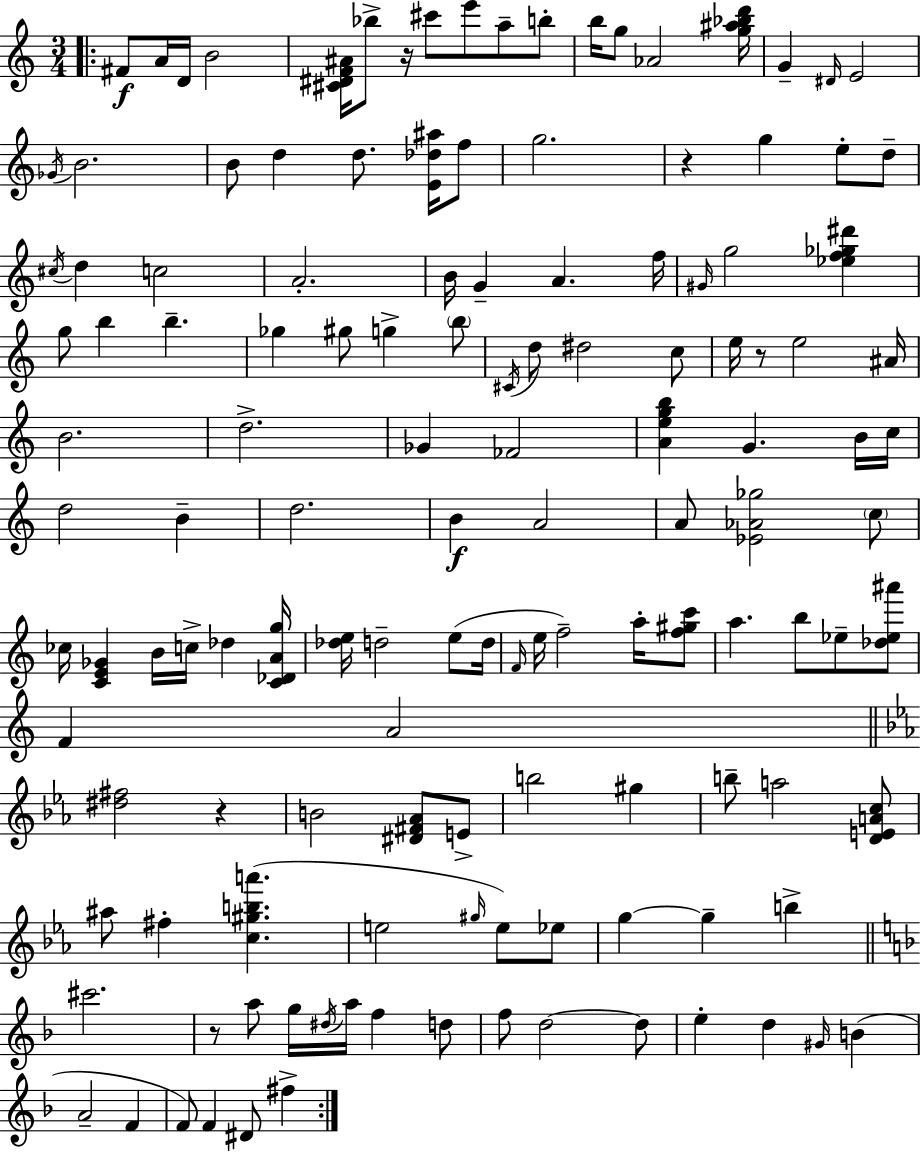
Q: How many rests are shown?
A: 5